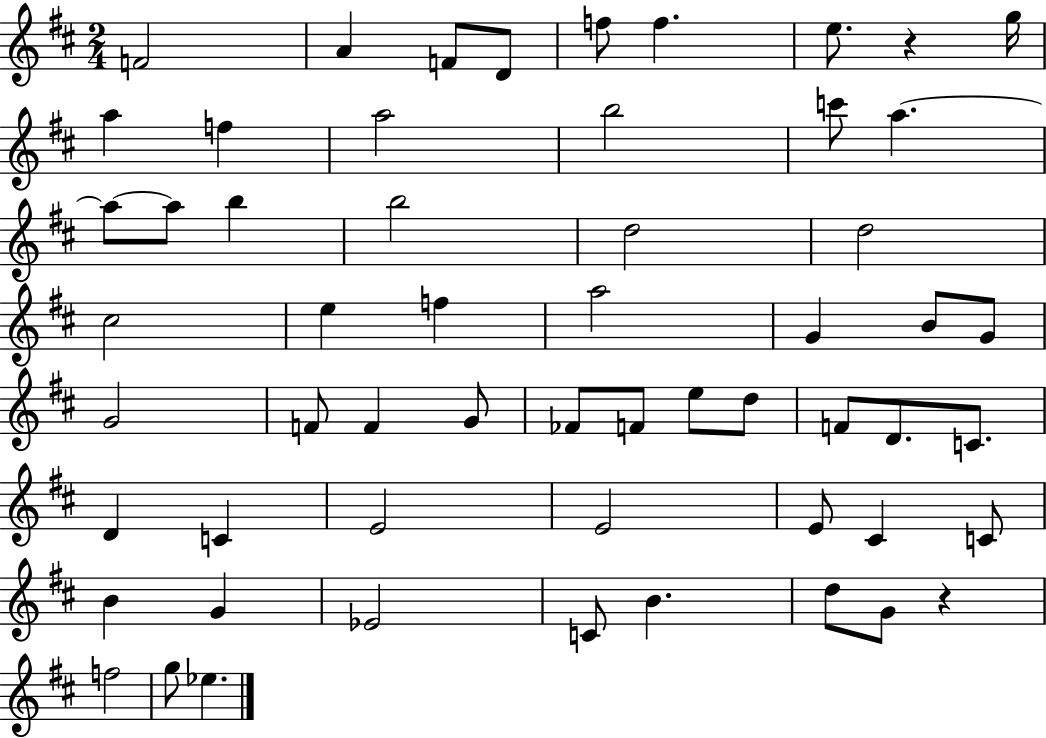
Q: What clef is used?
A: treble